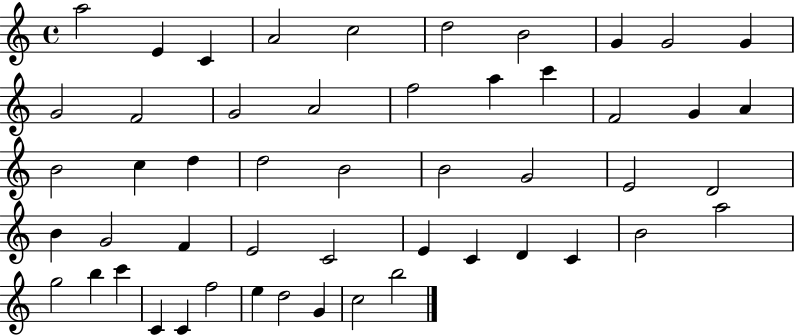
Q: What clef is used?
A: treble